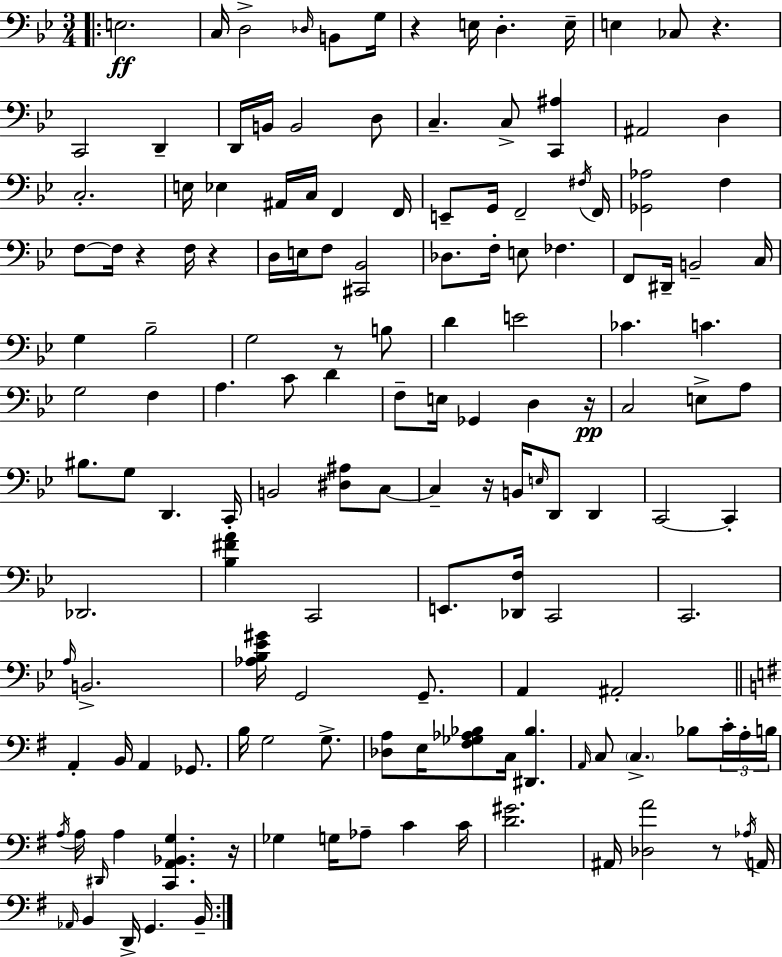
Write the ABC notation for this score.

X:1
T:
M:3/4
L:1/8
K:Gm clef=bass
|: !ff!=E,6 | C,/2 !accent!D,4 {_D,/2} =B,, G,/2 | z2 =E,/2 .D,3 !tenuto!=E,/2 | =E,2 _C, z3 |
C,,4 !tenuto!D,,2 | D,,/2 =B,,/2 =B,,4 D, | !tenuto!C,3 !accent!C, [C,,^A,]2 | ^A,,4 D,2 |
.C,6 | =E,/2 _E,2 ^A,,/2 C,/2 F,,2 F,,/2 | !tenuto!=E,, G,,/2 !tenuto!F,,4 {/^F,/2} =F,,/2 | [_G,,_A,]4 F,2 |
F,- F,/2 z2 F,/2 z2 | D,/2 =E,/2 F, [^C,,B,,]4 | _D,3/2 .F,/2 =E, _F,3 | F,, !tenuto!^D,,/2 !tenuto!=B,,4 C,/2 |
G,2 !tenuto!B,4 | G,4 z =B, | D2 =E4 | _C3 =C3 |
G,4 F,2 | A,3 C D2 | !tenuto!F, =E,/2 _G,,2 D,2 !pp!z/2 | C,4 !accent!=E, A, |
^B,3/2 G, D,,3 .C,,/2 | =B,,4 [^D,^A,] C,- | !tenuto!C,2 z/2 =B,,/2 {=E,/2} D,, D,,2 | C,,4- .C,,2 |
_D,,6 | [B,^FA]2 C,,4 | =E,,3/2 [_D,,F,]/2 C,,4 | C,,6 |
{A,/2} !accent!=B,,6 | [_A,B,E^G]/2 =G,,4 !tenuto!=G,,3/2 | A,,2 .^A,,4 ||
K:G clef=bass
.A,,2 B,,/2 A,,2 _G,,3/2 | B,/2 G,4 !accent!G,3/2 | [_D,A,] E,/2 [F,_G,_A,_B,] C,/2 [^D,,_B,]3 | {A,,/2} C, !accent!C,3 _B, (3.C/2 .A,/2 =B,/2 |
{/A,/2} A,/2 {^D,,/2} A,2 [C,,A,,_B,,G,]3 z/2 | _G,2 =G,/2 !tenuto!_A, C2 C/2 | [D^G]6 | ^A,,/2 [_D,=A]4 z {/_A,/2} =A,,/2 |
{_A,,/2} B,,2 !accent!D,,/2 G,,3 !tenuto!B,,/2 :|